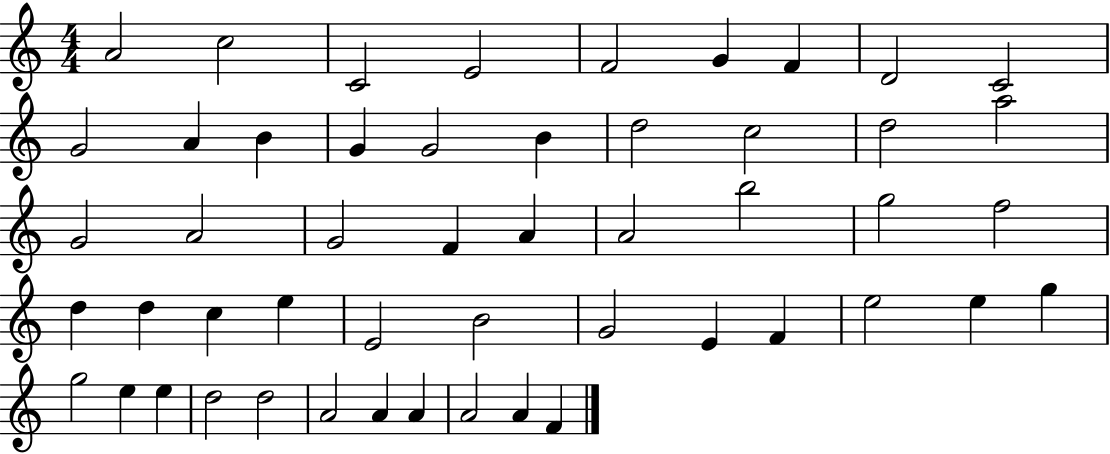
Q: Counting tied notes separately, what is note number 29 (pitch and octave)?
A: D5